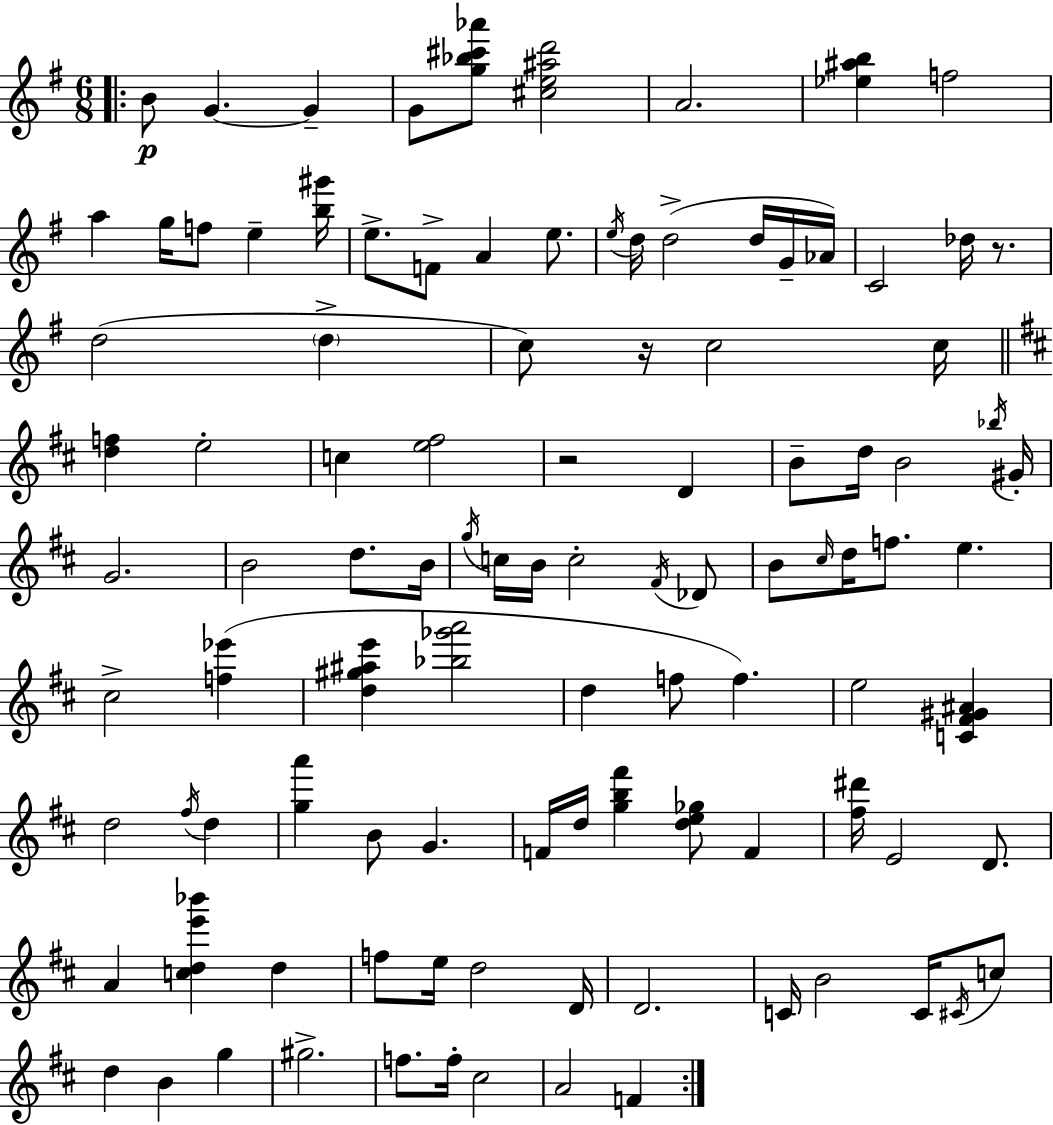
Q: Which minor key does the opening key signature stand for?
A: E minor